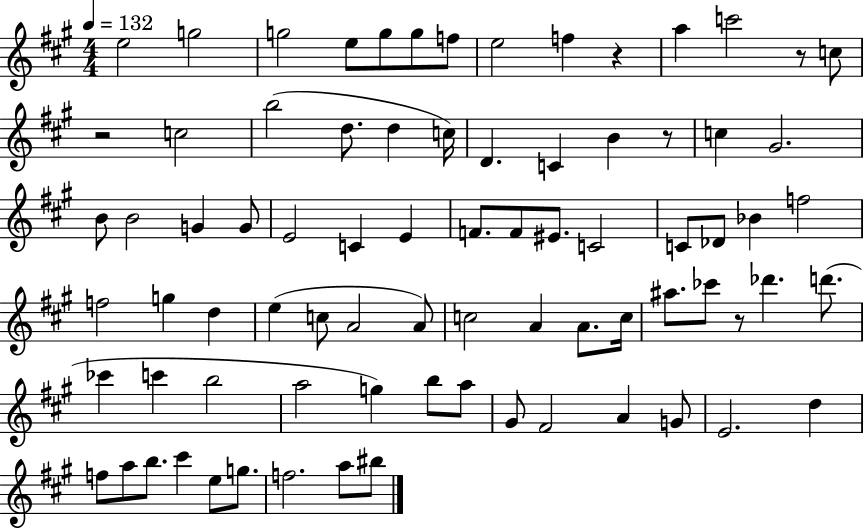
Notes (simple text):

E5/h G5/h G5/h E5/e G5/e G5/e F5/e E5/h F5/q R/q A5/q C6/h R/e C5/e R/h C5/h B5/h D5/e. D5/q C5/s D4/q. C4/q B4/q R/e C5/q G#4/h. B4/e B4/h G4/q G4/e E4/h C4/q E4/q F4/e. F4/e E#4/e. C4/h C4/e Db4/e Bb4/q F5/h F5/h G5/q D5/q E5/q C5/e A4/h A4/e C5/h A4/q A4/e. C5/s A#5/e. Cb6/e R/e Db6/q. D6/e. Cb6/q C6/q B5/h A5/h G5/q B5/e A5/e G#4/e F#4/h A4/q G4/e E4/h. D5/q F5/e A5/e B5/e. C#6/q E5/e G5/e. F5/h. A5/e B#5/e